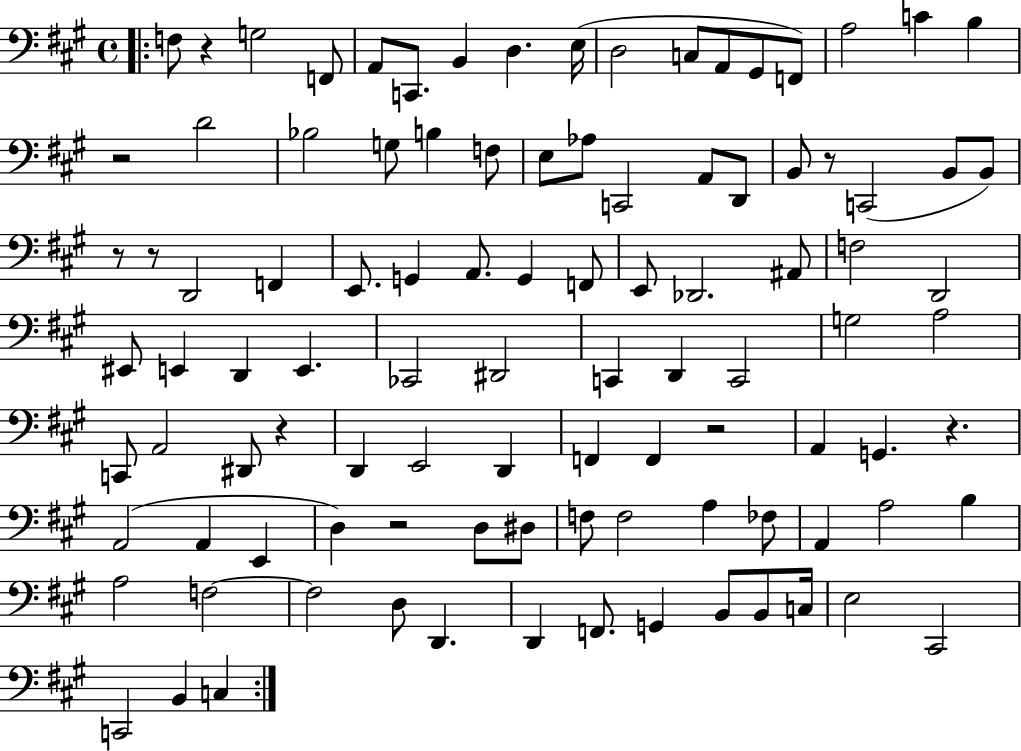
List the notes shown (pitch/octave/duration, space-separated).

F3/e R/q G3/h F2/e A2/e C2/e. B2/q D3/q. E3/s D3/h C3/e A2/e G#2/e F2/e A3/h C4/q B3/q R/h D4/h Bb3/h G3/e B3/q F3/e E3/e Ab3/e C2/h A2/e D2/e B2/e R/e C2/h B2/e B2/e R/e R/e D2/h F2/q E2/e. G2/q A2/e. G2/q F2/e E2/e Db2/h. A#2/e F3/h D2/h E#2/e E2/q D2/q E2/q. Cb2/h D#2/h C2/q D2/q C2/h G3/h A3/h C2/e A2/h D#2/e R/q D2/q E2/h D2/q F2/q F2/q R/h A2/q G2/q. R/q. A2/h A2/q E2/q D3/q R/h D3/e D#3/e F3/e F3/h A3/q Fb3/e A2/q A3/h B3/q A3/h F3/h F3/h D3/e D2/q. D2/q F2/e. G2/q B2/e B2/e C3/s E3/h C#2/h C2/h B2/q C3/q